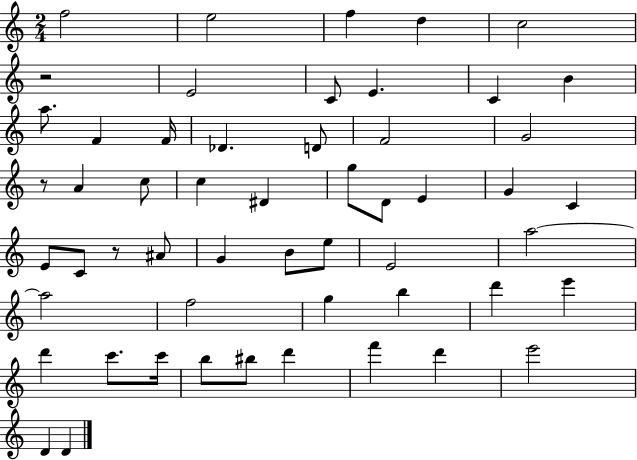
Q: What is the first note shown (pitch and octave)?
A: F5